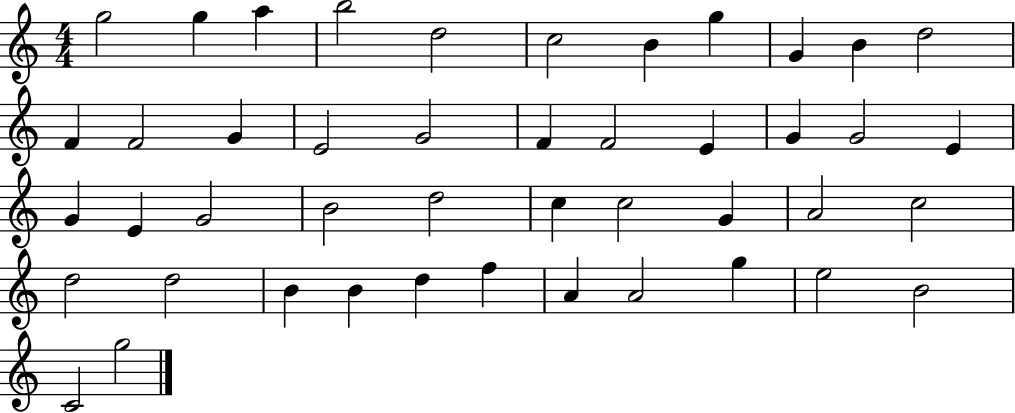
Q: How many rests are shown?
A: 0